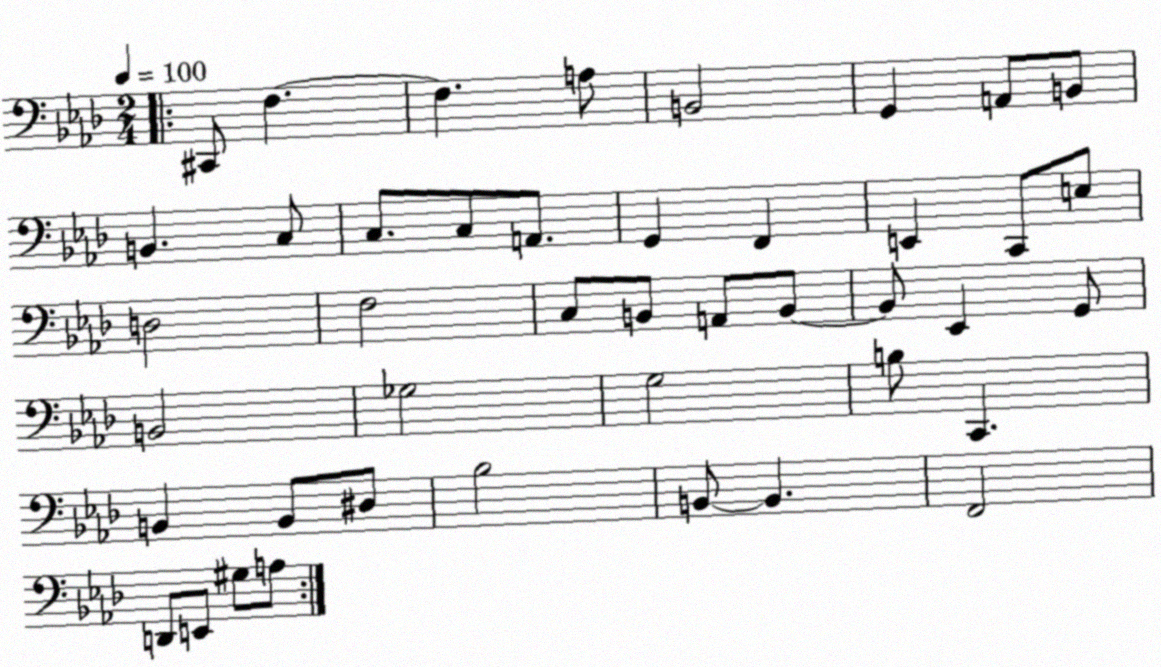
X:1
T:
M:2/4
L:1/8
Q:1/4=100
K:Ab clef=bass
|: ^C,, F,3- | F,3 =A, | =B,,4 | G,,2 =A,, =B,, |
=B,,3 C, | C,3/2 C, =A,,3/2 | G,,2 F,,2 | =E,,2 C,, =E, |
=D,4 | F,4 | C, =B,, =A,, =B,,- | =B,, E,,2 G,, |
=B,,4 | _G,4 | G,4 | =B, C,,3 |
=B,,2 =B,, ^D, | B,4 | =B,,- =B,,3 | F,,4 |
=D,, =E,, ^G, =A, :|